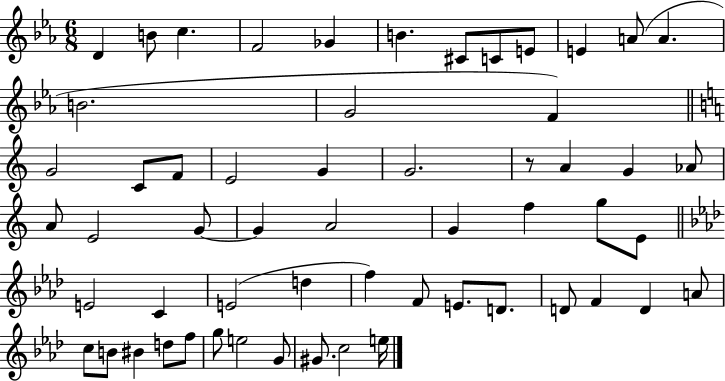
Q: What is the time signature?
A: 6/8